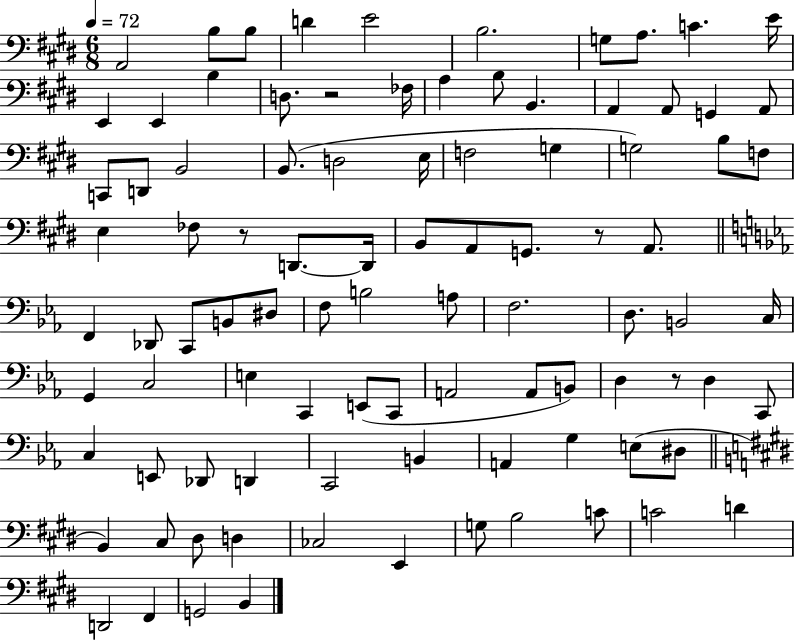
X:1
T:
M:6/8
L:1/8
Q:1/4=72
K:E clef=bass
A,,4 B, B, | =D2 E4 | B,6 | =G, A,3/2 =C3 E/2 |
E,,2 E,,2 B,2 | =D,3/2 z4 _F,/2 | A,2 B, B,,3 | A,,2 A,, =G,,2 A,, |
=C,, =D,, B,,4 | (B,,3/2 =D,4 E,/2 | =F,4 =G,2 | =G,4) B, =F, |
E,2 _F, z =D,,3/2- =D,,/2 | B,, A,, =G,,3/2 z A,,3/2 ||
K:Eb clef=bass
F,,2 _D,, C,, =B,, ^D, | F, =B,4 =A, | F,6 | D,3/2 =B,,4 C,/2 |
G,,2 C,4 | =E,2 C,,2 (=E,, C,, | =A,,4 =A,, =B,,) | D,2 z D,2 C,, |
C,2 =E,, _D,, =D,,2 | C,,4 =B,,2 | =A,,2 G,2 (=E, ^D, ||
K:E clef=bass
B,,2) C, D, =D,2 | _C,4 E,,2 | =G, B,4 =C | =C4 =D2 |
=D,,4 F,,2 | =G,,4 B,,2 |]